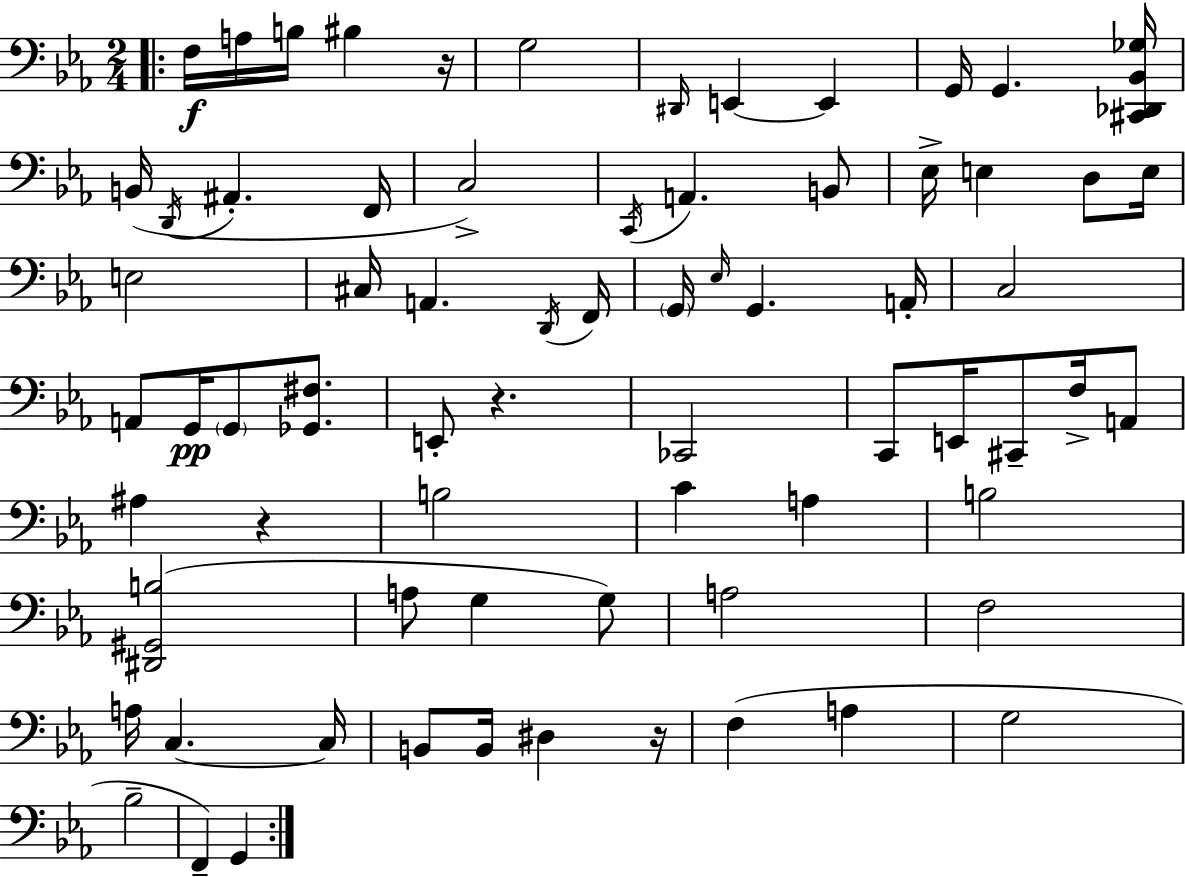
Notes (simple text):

F3/s A3/s B3/s B#3/q R/s G3/h {D#2/s} E2/q E2/q G2/s G2/q. [C#2,Db2,Bb2,Gb3]/s B2/s {D2/s} A#2/q. F2/s C3/h {C2/s} A2/q. B2/e Eb3/s E3/q D3/e E3/s E3/h C#3/s A2/q. {D2/s} F2/s G2/s {Eb3/s} G2/q. A2/s C3/h A2/e G2/s G2/e [Gb2,F#3]/e. E2/e R/q. Cb2/h C2/e E2/s C#2/e F3/s A2/e A#3/q R/q B3/h C4/q A3/q B3/h [D#2,G#2,B3]/h A3/e G3/q G3/e A3/h F3/h A3/s C3/q. C3/s B2/e B2/s D#3/q R/s F3/q A3/q G3/h Bb3/h F2/q G2/q